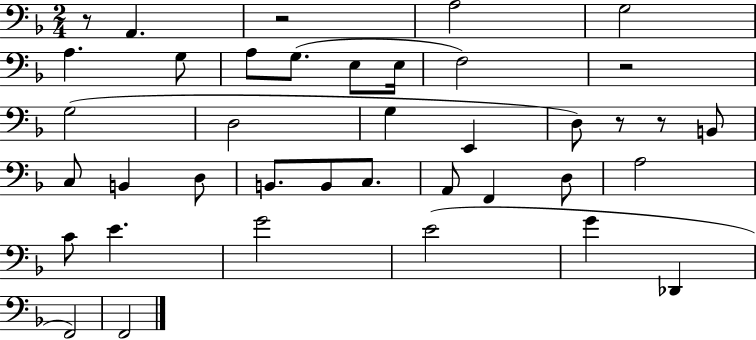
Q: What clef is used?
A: bass